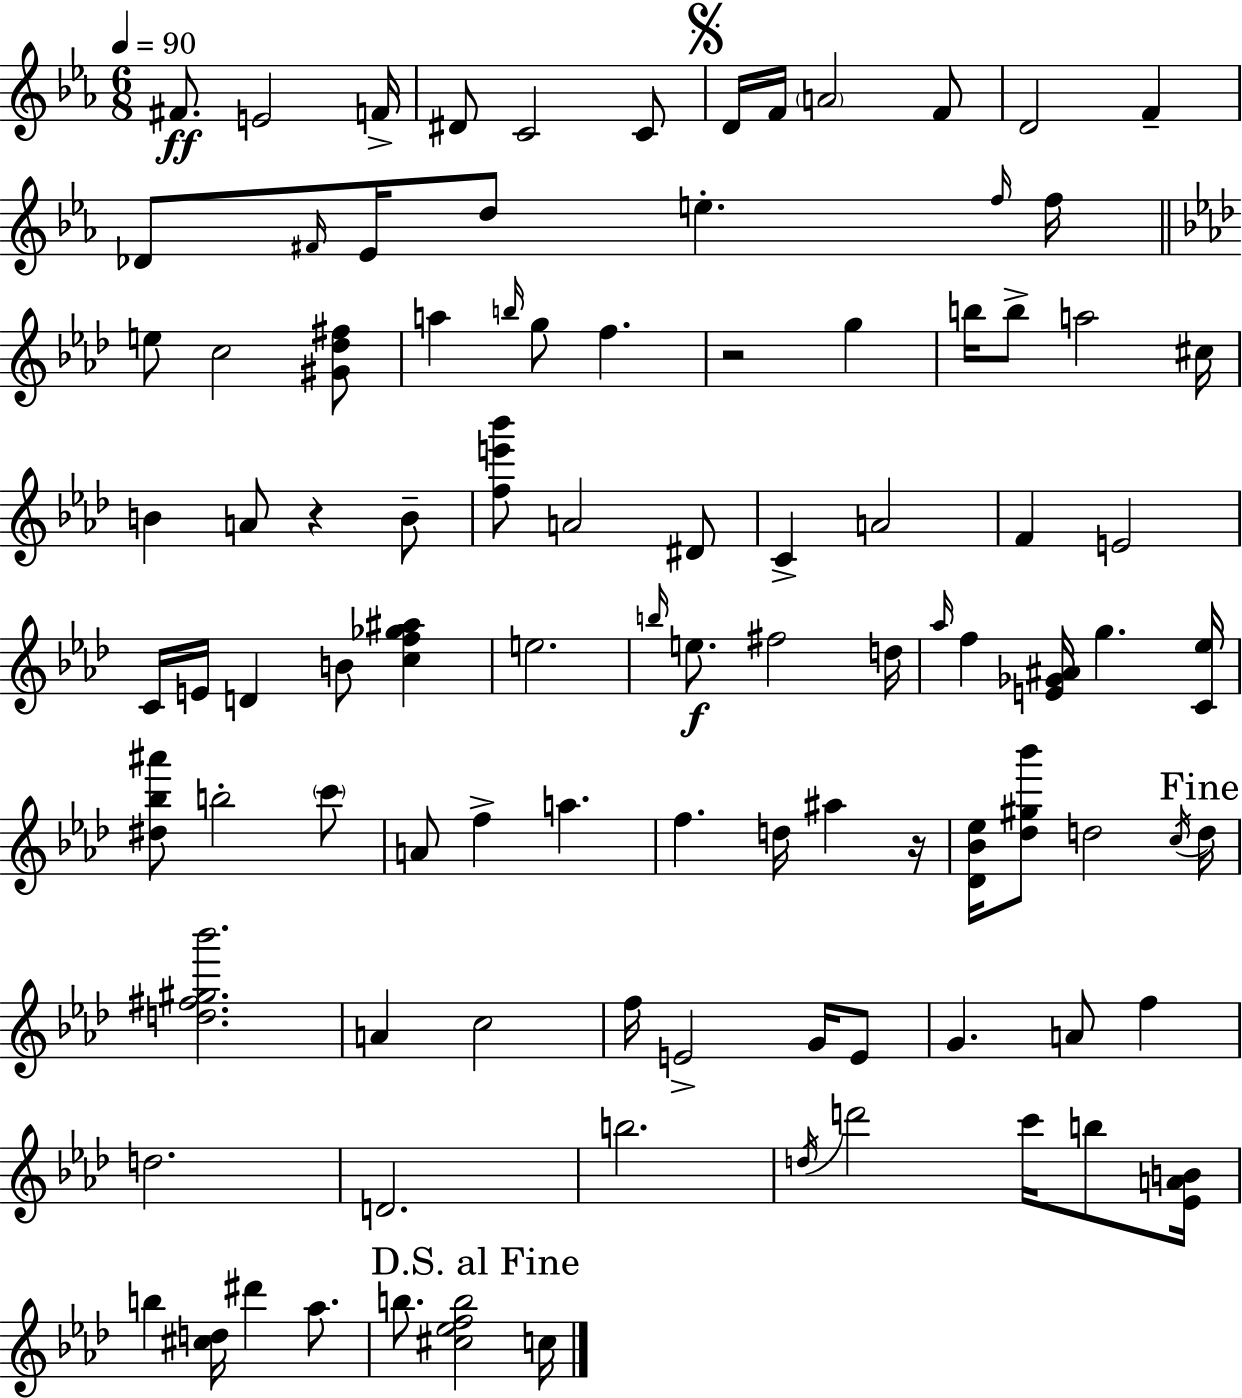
{
  \clef treble
  \numericTimeSignature
  \time 6/8
  \key ees \major
  \tempo 4 = 90
  fis'8.\ff e'2 f'16-> | dis'8 c'2 c'8 | \mark \markup { \musicglyph "scripts.segno" } d'16 f'16 \parenthesize a'2 f'8 | d'2 f'4-- | \break des'8 \grace { fis'16 } ees'16 d''8 e''4.-. \grace { f''16 } f''16 | \bar "||" \break \key aes \major e''8 c''2 <gis' des'' fis''>8 | a''4 \grace { b''16 } g''8 f''4. | r2 g''4 | b''16 b''8-> a''2 cis''16 | \break b'4 a'8 r4 b'8-- | <f'' e''' bes'''>8 a'2 dis'8 | c'4-> a'2 | f'4 e'2 | \break c'16 e'16 d'4 b'8 <c'' f'' ges'' ais''>4 | e''2. | \grace { b''16 }\f e''8. fis''2 d''16 | \grace { aes''16 } f''4 <e' ges' ais'>16 g''4. <c' ees''>16 | \break <dis'' bes'' ais'''>8 b''2-. \parenthesize c'''8 | a'8 f''4-> a''4. | f''4. d''16 ais''4 r16 | <des' bes' ees''>16 <des'' gis'' bes'''>8 d''2 \acciaccatura { c''16 } d''16 | \break \once \override Score.RehearsalMark.break-visibility = #begin-of-line-invisible \once \override Score.RehearsalMark.self-alignment-X = #RIGHT \mark "Fine" <d'' fis'' gis'' bes'''>2. | a'4 c''2 | f''16 e'2-> g'16 e'8 | g'4. a'8 f''4 | \break d''2. | d'2. | b''2. | \acciaccatura { d''16 } d'''2 c'''16 b''8 <ees' a' b'>16 | \break b''4 <cis'' d''>16 dis'''4 aes''8. | b''8. <cis'' ees'' f'' b''>2 c''16 | \once \override Score.RehearsalMark.break-visibility = #begin-of-line-invisible \once \override Score.RehearsalMark.self-alignment-X = #RIGHT \mark "D.S. al Fine" \bar "|."
}